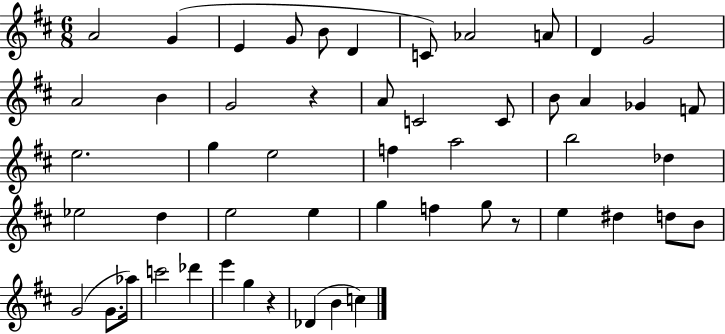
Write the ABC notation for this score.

X:1
T:
M:6/8
L:1/8
K:D
A4 (G2 | E2 G B D2 | =C) _A4 =A | D2 G4 |
A4 B2 | G4 z2 | A =C4 =C | B A2 _G2 =F |
e6 | g2 e4 | =f2 a4 | b4 _d2 |
_e4 d2 | e4 e2 | g2 =f2 g z | e2 ^d2 =d B |
(G4 G3/2 _a/2) | =c'4 _d'2 | e'2 g2 z2 | (_D2 B2 =c2) |]